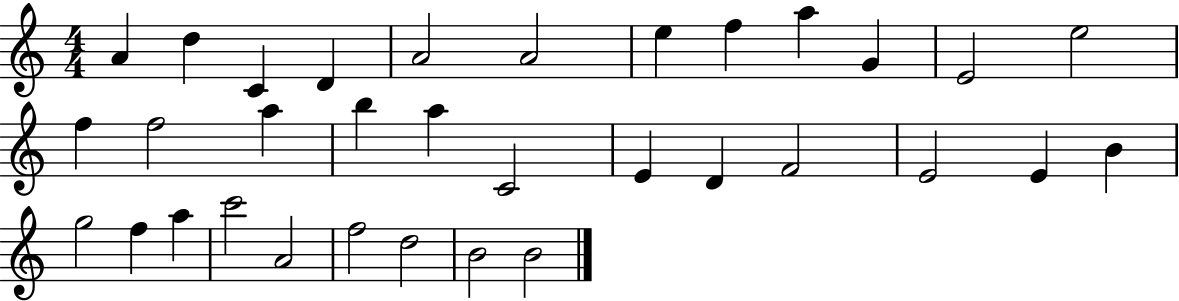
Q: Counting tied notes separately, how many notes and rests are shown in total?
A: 33